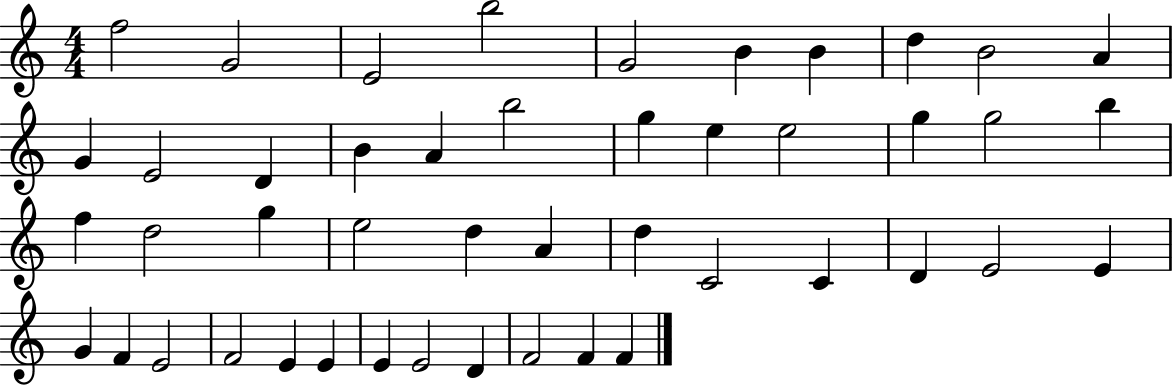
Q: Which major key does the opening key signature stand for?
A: C major